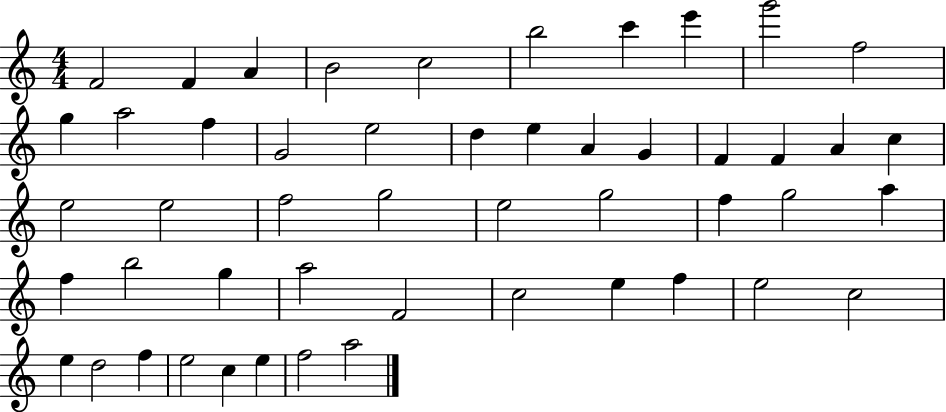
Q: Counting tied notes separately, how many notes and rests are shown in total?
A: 50